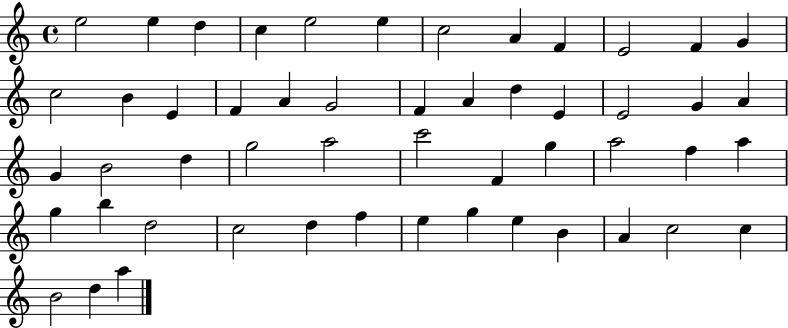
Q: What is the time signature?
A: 4/4